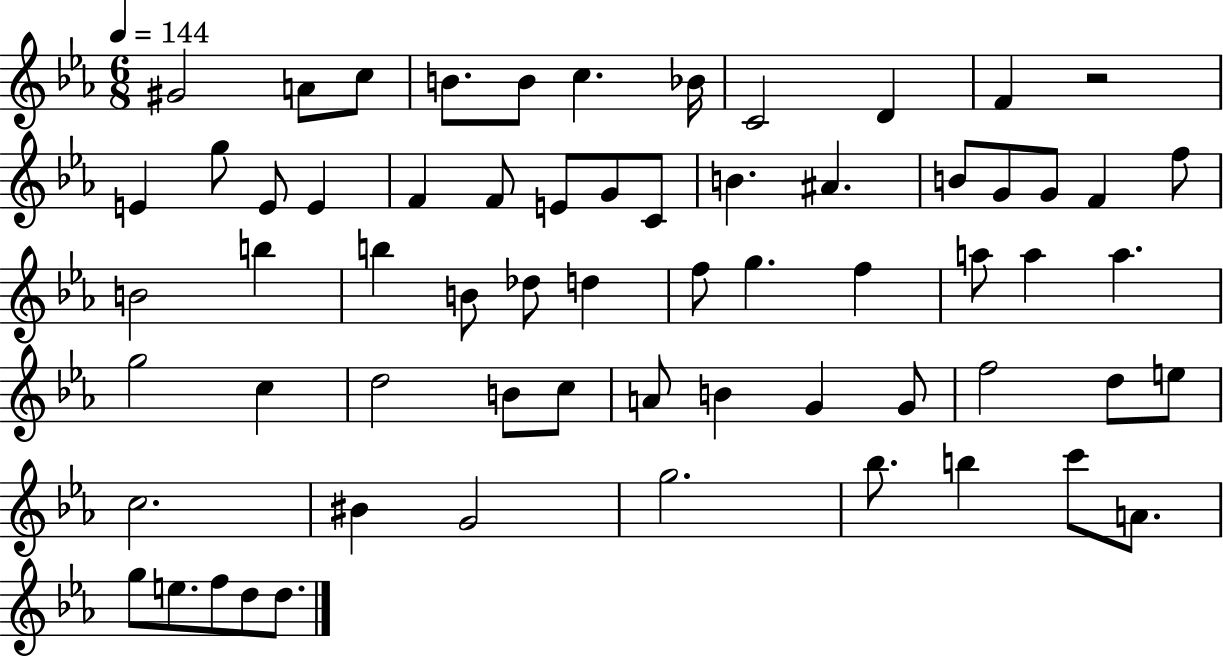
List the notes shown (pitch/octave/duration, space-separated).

G#4/h A4/e C5/e B4/e. B4/e C5/q. Bb4/s C4/h D4/q F4/q R/h E4/q G5/e E4/e E4/q F4/q F4/e E4/e G4/e C4/e B4/q. A#4/q. B4/e G4/e G4/e F4/q F5/e B4/h B5/q B5/q B4/e Db5/e D5/q F5/e G5/q. F5/q A5/e A5/q A5/q. G5/h C5/q D5/h B4/e C5/e A4/e B4/q G4/q G4/e F5/h D5/e E5/e C5/h. B#4/q G4/h G5/h. Bb5/e. B5/q C6/e A4/e. G5/e E5/e. F5/e D5/e D5/e.